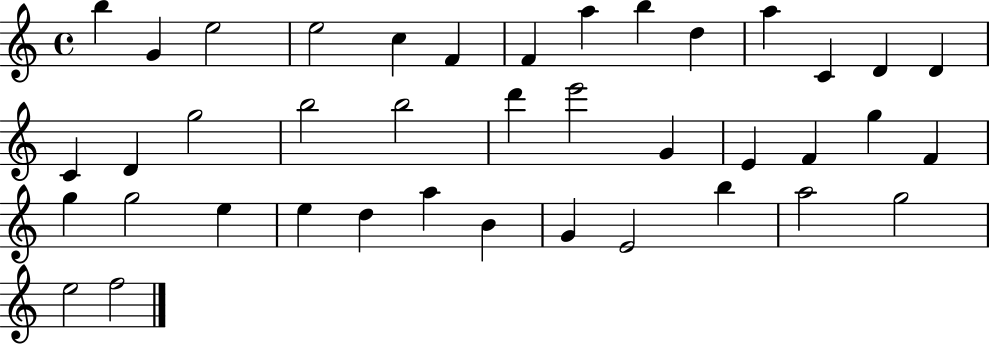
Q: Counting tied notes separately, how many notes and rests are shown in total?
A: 40